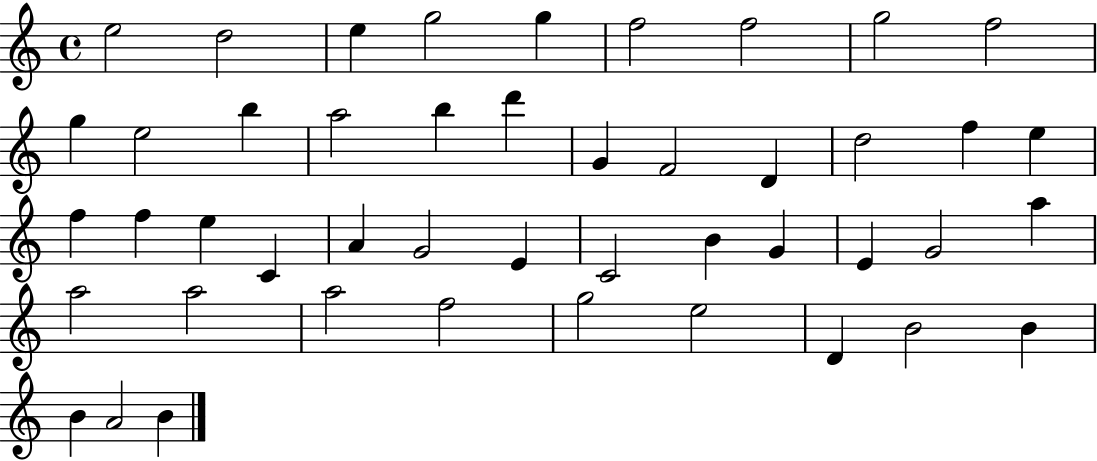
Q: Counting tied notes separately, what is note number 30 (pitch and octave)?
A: B4